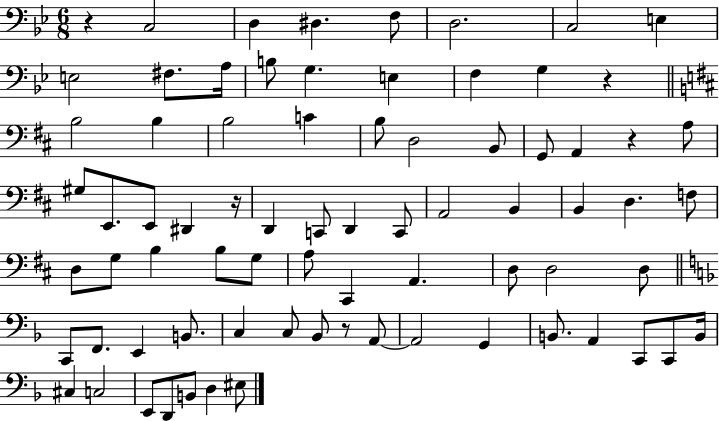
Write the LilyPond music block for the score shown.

{
  \clef bass
  \numericTimeSignature
  \time 6/8
  \key bes \major
  r4 c2 | d4 dis4. f8 | d2. | c2 e4 | \break e2 fis8. a16 | b8 g4. e4 | f4 g4 r4 | \bar "||" \break \key d \major b2 b4 | b2 c'4 | b8 d2 b,8 | g,8 a,4 r4 a8 | \break gis8 e,8. e,8 dis,4 r16 | d,4 c,8 d,4 c,8 | a,2 b,4 | b,4 d4. f8 | \break d8 g8 b4 b8 g8 | a8 cis,4 a,4. | d8 d2 d8 | \bar "||" \break \key f \major c,8 f,8. e,4 b,8. | c4 c8 bes,8 r8 a,8~ | a,2 g,4 | b,8. a,4 c,8 c,8 b,16 | \break cis4 c2 | e,8 d,8 b,8 d4 eis8 | \bar "|."
}